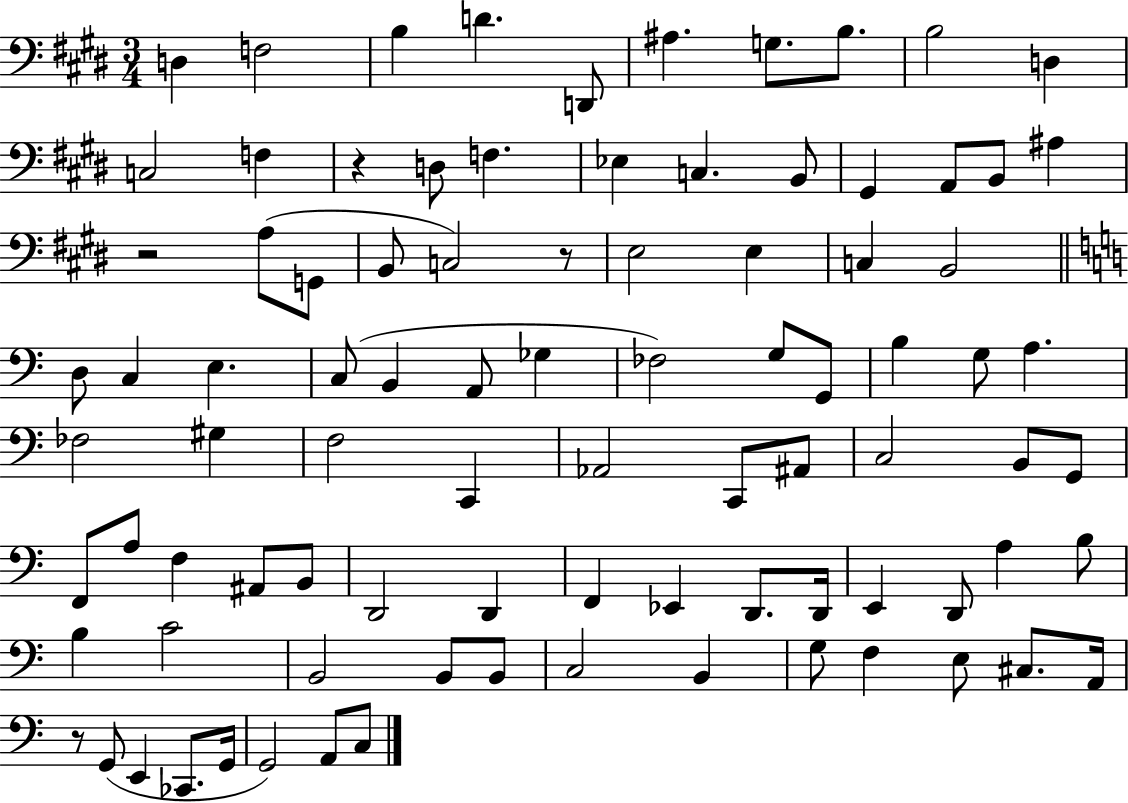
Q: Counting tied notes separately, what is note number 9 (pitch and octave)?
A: B3